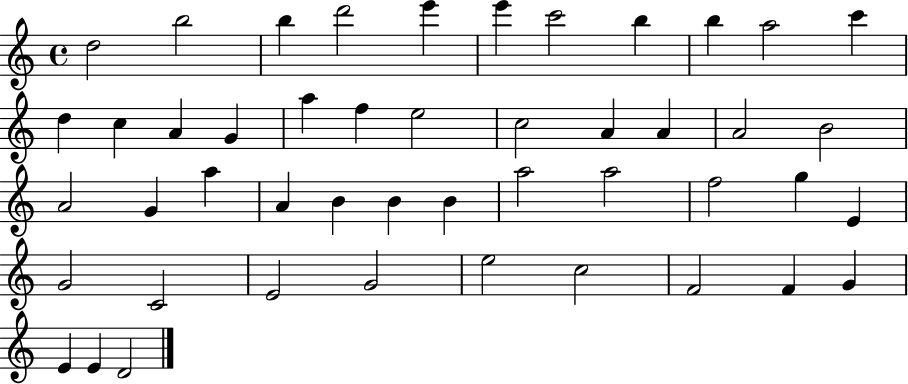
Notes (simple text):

D5/h B5/h B5/q D6/h E6/q E6/q C6/h B5/q B5/q A5/h C6/q D5/q C5/q A4/q G4/q A5/q F5/q E5/h C5/h A4/q A4/q A4/h B4/h A4/h G4/q A5/q A4/q B4/q B4/q B4/q A5/h A5/h F5/h G5/q E4/q G4/h C4/h E4/h G4/h E5/h C5/h F4/h F4/q G4/q E4/q E4/q D4/h